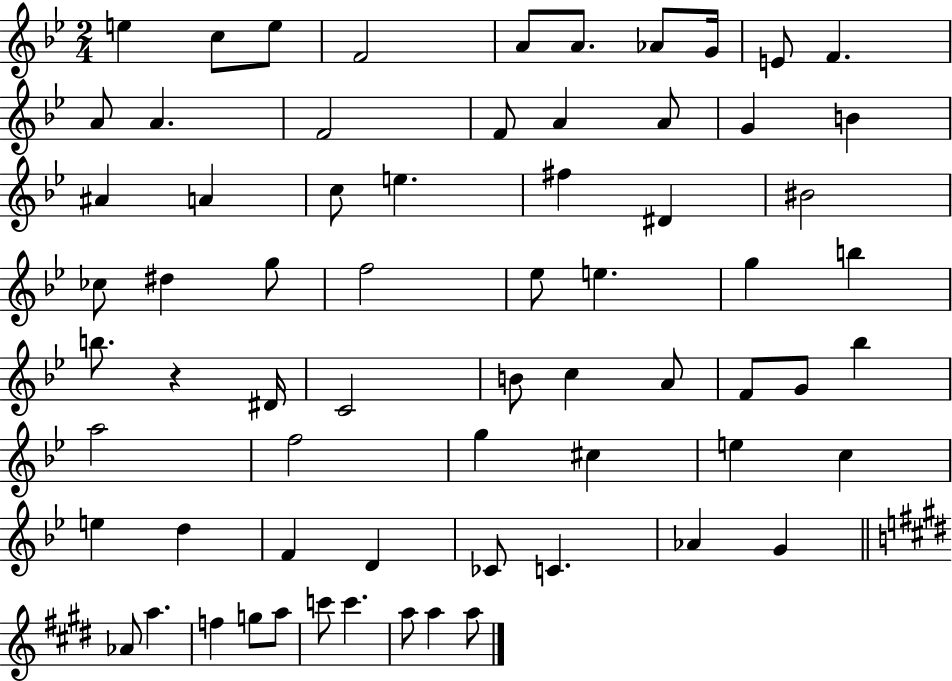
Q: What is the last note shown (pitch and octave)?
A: A5